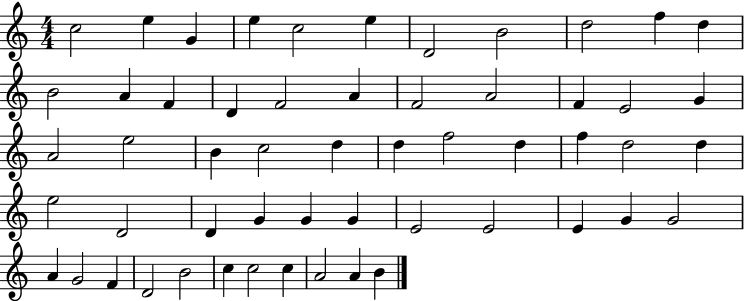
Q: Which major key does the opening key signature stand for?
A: C major